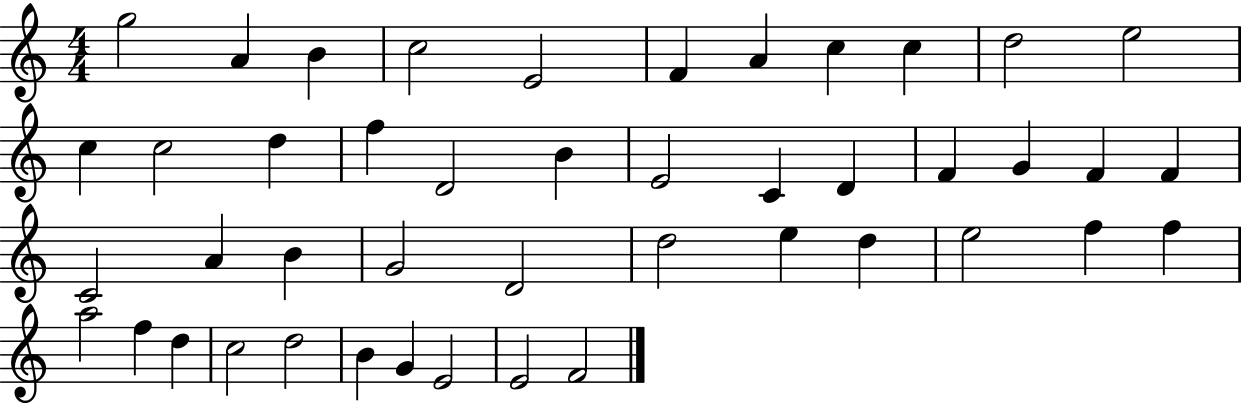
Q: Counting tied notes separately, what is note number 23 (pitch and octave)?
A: F4